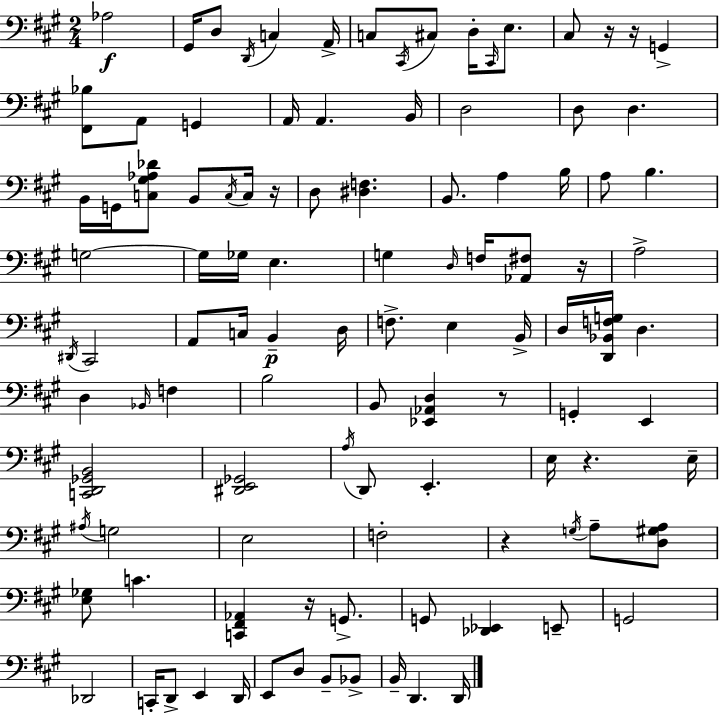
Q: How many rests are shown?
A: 8